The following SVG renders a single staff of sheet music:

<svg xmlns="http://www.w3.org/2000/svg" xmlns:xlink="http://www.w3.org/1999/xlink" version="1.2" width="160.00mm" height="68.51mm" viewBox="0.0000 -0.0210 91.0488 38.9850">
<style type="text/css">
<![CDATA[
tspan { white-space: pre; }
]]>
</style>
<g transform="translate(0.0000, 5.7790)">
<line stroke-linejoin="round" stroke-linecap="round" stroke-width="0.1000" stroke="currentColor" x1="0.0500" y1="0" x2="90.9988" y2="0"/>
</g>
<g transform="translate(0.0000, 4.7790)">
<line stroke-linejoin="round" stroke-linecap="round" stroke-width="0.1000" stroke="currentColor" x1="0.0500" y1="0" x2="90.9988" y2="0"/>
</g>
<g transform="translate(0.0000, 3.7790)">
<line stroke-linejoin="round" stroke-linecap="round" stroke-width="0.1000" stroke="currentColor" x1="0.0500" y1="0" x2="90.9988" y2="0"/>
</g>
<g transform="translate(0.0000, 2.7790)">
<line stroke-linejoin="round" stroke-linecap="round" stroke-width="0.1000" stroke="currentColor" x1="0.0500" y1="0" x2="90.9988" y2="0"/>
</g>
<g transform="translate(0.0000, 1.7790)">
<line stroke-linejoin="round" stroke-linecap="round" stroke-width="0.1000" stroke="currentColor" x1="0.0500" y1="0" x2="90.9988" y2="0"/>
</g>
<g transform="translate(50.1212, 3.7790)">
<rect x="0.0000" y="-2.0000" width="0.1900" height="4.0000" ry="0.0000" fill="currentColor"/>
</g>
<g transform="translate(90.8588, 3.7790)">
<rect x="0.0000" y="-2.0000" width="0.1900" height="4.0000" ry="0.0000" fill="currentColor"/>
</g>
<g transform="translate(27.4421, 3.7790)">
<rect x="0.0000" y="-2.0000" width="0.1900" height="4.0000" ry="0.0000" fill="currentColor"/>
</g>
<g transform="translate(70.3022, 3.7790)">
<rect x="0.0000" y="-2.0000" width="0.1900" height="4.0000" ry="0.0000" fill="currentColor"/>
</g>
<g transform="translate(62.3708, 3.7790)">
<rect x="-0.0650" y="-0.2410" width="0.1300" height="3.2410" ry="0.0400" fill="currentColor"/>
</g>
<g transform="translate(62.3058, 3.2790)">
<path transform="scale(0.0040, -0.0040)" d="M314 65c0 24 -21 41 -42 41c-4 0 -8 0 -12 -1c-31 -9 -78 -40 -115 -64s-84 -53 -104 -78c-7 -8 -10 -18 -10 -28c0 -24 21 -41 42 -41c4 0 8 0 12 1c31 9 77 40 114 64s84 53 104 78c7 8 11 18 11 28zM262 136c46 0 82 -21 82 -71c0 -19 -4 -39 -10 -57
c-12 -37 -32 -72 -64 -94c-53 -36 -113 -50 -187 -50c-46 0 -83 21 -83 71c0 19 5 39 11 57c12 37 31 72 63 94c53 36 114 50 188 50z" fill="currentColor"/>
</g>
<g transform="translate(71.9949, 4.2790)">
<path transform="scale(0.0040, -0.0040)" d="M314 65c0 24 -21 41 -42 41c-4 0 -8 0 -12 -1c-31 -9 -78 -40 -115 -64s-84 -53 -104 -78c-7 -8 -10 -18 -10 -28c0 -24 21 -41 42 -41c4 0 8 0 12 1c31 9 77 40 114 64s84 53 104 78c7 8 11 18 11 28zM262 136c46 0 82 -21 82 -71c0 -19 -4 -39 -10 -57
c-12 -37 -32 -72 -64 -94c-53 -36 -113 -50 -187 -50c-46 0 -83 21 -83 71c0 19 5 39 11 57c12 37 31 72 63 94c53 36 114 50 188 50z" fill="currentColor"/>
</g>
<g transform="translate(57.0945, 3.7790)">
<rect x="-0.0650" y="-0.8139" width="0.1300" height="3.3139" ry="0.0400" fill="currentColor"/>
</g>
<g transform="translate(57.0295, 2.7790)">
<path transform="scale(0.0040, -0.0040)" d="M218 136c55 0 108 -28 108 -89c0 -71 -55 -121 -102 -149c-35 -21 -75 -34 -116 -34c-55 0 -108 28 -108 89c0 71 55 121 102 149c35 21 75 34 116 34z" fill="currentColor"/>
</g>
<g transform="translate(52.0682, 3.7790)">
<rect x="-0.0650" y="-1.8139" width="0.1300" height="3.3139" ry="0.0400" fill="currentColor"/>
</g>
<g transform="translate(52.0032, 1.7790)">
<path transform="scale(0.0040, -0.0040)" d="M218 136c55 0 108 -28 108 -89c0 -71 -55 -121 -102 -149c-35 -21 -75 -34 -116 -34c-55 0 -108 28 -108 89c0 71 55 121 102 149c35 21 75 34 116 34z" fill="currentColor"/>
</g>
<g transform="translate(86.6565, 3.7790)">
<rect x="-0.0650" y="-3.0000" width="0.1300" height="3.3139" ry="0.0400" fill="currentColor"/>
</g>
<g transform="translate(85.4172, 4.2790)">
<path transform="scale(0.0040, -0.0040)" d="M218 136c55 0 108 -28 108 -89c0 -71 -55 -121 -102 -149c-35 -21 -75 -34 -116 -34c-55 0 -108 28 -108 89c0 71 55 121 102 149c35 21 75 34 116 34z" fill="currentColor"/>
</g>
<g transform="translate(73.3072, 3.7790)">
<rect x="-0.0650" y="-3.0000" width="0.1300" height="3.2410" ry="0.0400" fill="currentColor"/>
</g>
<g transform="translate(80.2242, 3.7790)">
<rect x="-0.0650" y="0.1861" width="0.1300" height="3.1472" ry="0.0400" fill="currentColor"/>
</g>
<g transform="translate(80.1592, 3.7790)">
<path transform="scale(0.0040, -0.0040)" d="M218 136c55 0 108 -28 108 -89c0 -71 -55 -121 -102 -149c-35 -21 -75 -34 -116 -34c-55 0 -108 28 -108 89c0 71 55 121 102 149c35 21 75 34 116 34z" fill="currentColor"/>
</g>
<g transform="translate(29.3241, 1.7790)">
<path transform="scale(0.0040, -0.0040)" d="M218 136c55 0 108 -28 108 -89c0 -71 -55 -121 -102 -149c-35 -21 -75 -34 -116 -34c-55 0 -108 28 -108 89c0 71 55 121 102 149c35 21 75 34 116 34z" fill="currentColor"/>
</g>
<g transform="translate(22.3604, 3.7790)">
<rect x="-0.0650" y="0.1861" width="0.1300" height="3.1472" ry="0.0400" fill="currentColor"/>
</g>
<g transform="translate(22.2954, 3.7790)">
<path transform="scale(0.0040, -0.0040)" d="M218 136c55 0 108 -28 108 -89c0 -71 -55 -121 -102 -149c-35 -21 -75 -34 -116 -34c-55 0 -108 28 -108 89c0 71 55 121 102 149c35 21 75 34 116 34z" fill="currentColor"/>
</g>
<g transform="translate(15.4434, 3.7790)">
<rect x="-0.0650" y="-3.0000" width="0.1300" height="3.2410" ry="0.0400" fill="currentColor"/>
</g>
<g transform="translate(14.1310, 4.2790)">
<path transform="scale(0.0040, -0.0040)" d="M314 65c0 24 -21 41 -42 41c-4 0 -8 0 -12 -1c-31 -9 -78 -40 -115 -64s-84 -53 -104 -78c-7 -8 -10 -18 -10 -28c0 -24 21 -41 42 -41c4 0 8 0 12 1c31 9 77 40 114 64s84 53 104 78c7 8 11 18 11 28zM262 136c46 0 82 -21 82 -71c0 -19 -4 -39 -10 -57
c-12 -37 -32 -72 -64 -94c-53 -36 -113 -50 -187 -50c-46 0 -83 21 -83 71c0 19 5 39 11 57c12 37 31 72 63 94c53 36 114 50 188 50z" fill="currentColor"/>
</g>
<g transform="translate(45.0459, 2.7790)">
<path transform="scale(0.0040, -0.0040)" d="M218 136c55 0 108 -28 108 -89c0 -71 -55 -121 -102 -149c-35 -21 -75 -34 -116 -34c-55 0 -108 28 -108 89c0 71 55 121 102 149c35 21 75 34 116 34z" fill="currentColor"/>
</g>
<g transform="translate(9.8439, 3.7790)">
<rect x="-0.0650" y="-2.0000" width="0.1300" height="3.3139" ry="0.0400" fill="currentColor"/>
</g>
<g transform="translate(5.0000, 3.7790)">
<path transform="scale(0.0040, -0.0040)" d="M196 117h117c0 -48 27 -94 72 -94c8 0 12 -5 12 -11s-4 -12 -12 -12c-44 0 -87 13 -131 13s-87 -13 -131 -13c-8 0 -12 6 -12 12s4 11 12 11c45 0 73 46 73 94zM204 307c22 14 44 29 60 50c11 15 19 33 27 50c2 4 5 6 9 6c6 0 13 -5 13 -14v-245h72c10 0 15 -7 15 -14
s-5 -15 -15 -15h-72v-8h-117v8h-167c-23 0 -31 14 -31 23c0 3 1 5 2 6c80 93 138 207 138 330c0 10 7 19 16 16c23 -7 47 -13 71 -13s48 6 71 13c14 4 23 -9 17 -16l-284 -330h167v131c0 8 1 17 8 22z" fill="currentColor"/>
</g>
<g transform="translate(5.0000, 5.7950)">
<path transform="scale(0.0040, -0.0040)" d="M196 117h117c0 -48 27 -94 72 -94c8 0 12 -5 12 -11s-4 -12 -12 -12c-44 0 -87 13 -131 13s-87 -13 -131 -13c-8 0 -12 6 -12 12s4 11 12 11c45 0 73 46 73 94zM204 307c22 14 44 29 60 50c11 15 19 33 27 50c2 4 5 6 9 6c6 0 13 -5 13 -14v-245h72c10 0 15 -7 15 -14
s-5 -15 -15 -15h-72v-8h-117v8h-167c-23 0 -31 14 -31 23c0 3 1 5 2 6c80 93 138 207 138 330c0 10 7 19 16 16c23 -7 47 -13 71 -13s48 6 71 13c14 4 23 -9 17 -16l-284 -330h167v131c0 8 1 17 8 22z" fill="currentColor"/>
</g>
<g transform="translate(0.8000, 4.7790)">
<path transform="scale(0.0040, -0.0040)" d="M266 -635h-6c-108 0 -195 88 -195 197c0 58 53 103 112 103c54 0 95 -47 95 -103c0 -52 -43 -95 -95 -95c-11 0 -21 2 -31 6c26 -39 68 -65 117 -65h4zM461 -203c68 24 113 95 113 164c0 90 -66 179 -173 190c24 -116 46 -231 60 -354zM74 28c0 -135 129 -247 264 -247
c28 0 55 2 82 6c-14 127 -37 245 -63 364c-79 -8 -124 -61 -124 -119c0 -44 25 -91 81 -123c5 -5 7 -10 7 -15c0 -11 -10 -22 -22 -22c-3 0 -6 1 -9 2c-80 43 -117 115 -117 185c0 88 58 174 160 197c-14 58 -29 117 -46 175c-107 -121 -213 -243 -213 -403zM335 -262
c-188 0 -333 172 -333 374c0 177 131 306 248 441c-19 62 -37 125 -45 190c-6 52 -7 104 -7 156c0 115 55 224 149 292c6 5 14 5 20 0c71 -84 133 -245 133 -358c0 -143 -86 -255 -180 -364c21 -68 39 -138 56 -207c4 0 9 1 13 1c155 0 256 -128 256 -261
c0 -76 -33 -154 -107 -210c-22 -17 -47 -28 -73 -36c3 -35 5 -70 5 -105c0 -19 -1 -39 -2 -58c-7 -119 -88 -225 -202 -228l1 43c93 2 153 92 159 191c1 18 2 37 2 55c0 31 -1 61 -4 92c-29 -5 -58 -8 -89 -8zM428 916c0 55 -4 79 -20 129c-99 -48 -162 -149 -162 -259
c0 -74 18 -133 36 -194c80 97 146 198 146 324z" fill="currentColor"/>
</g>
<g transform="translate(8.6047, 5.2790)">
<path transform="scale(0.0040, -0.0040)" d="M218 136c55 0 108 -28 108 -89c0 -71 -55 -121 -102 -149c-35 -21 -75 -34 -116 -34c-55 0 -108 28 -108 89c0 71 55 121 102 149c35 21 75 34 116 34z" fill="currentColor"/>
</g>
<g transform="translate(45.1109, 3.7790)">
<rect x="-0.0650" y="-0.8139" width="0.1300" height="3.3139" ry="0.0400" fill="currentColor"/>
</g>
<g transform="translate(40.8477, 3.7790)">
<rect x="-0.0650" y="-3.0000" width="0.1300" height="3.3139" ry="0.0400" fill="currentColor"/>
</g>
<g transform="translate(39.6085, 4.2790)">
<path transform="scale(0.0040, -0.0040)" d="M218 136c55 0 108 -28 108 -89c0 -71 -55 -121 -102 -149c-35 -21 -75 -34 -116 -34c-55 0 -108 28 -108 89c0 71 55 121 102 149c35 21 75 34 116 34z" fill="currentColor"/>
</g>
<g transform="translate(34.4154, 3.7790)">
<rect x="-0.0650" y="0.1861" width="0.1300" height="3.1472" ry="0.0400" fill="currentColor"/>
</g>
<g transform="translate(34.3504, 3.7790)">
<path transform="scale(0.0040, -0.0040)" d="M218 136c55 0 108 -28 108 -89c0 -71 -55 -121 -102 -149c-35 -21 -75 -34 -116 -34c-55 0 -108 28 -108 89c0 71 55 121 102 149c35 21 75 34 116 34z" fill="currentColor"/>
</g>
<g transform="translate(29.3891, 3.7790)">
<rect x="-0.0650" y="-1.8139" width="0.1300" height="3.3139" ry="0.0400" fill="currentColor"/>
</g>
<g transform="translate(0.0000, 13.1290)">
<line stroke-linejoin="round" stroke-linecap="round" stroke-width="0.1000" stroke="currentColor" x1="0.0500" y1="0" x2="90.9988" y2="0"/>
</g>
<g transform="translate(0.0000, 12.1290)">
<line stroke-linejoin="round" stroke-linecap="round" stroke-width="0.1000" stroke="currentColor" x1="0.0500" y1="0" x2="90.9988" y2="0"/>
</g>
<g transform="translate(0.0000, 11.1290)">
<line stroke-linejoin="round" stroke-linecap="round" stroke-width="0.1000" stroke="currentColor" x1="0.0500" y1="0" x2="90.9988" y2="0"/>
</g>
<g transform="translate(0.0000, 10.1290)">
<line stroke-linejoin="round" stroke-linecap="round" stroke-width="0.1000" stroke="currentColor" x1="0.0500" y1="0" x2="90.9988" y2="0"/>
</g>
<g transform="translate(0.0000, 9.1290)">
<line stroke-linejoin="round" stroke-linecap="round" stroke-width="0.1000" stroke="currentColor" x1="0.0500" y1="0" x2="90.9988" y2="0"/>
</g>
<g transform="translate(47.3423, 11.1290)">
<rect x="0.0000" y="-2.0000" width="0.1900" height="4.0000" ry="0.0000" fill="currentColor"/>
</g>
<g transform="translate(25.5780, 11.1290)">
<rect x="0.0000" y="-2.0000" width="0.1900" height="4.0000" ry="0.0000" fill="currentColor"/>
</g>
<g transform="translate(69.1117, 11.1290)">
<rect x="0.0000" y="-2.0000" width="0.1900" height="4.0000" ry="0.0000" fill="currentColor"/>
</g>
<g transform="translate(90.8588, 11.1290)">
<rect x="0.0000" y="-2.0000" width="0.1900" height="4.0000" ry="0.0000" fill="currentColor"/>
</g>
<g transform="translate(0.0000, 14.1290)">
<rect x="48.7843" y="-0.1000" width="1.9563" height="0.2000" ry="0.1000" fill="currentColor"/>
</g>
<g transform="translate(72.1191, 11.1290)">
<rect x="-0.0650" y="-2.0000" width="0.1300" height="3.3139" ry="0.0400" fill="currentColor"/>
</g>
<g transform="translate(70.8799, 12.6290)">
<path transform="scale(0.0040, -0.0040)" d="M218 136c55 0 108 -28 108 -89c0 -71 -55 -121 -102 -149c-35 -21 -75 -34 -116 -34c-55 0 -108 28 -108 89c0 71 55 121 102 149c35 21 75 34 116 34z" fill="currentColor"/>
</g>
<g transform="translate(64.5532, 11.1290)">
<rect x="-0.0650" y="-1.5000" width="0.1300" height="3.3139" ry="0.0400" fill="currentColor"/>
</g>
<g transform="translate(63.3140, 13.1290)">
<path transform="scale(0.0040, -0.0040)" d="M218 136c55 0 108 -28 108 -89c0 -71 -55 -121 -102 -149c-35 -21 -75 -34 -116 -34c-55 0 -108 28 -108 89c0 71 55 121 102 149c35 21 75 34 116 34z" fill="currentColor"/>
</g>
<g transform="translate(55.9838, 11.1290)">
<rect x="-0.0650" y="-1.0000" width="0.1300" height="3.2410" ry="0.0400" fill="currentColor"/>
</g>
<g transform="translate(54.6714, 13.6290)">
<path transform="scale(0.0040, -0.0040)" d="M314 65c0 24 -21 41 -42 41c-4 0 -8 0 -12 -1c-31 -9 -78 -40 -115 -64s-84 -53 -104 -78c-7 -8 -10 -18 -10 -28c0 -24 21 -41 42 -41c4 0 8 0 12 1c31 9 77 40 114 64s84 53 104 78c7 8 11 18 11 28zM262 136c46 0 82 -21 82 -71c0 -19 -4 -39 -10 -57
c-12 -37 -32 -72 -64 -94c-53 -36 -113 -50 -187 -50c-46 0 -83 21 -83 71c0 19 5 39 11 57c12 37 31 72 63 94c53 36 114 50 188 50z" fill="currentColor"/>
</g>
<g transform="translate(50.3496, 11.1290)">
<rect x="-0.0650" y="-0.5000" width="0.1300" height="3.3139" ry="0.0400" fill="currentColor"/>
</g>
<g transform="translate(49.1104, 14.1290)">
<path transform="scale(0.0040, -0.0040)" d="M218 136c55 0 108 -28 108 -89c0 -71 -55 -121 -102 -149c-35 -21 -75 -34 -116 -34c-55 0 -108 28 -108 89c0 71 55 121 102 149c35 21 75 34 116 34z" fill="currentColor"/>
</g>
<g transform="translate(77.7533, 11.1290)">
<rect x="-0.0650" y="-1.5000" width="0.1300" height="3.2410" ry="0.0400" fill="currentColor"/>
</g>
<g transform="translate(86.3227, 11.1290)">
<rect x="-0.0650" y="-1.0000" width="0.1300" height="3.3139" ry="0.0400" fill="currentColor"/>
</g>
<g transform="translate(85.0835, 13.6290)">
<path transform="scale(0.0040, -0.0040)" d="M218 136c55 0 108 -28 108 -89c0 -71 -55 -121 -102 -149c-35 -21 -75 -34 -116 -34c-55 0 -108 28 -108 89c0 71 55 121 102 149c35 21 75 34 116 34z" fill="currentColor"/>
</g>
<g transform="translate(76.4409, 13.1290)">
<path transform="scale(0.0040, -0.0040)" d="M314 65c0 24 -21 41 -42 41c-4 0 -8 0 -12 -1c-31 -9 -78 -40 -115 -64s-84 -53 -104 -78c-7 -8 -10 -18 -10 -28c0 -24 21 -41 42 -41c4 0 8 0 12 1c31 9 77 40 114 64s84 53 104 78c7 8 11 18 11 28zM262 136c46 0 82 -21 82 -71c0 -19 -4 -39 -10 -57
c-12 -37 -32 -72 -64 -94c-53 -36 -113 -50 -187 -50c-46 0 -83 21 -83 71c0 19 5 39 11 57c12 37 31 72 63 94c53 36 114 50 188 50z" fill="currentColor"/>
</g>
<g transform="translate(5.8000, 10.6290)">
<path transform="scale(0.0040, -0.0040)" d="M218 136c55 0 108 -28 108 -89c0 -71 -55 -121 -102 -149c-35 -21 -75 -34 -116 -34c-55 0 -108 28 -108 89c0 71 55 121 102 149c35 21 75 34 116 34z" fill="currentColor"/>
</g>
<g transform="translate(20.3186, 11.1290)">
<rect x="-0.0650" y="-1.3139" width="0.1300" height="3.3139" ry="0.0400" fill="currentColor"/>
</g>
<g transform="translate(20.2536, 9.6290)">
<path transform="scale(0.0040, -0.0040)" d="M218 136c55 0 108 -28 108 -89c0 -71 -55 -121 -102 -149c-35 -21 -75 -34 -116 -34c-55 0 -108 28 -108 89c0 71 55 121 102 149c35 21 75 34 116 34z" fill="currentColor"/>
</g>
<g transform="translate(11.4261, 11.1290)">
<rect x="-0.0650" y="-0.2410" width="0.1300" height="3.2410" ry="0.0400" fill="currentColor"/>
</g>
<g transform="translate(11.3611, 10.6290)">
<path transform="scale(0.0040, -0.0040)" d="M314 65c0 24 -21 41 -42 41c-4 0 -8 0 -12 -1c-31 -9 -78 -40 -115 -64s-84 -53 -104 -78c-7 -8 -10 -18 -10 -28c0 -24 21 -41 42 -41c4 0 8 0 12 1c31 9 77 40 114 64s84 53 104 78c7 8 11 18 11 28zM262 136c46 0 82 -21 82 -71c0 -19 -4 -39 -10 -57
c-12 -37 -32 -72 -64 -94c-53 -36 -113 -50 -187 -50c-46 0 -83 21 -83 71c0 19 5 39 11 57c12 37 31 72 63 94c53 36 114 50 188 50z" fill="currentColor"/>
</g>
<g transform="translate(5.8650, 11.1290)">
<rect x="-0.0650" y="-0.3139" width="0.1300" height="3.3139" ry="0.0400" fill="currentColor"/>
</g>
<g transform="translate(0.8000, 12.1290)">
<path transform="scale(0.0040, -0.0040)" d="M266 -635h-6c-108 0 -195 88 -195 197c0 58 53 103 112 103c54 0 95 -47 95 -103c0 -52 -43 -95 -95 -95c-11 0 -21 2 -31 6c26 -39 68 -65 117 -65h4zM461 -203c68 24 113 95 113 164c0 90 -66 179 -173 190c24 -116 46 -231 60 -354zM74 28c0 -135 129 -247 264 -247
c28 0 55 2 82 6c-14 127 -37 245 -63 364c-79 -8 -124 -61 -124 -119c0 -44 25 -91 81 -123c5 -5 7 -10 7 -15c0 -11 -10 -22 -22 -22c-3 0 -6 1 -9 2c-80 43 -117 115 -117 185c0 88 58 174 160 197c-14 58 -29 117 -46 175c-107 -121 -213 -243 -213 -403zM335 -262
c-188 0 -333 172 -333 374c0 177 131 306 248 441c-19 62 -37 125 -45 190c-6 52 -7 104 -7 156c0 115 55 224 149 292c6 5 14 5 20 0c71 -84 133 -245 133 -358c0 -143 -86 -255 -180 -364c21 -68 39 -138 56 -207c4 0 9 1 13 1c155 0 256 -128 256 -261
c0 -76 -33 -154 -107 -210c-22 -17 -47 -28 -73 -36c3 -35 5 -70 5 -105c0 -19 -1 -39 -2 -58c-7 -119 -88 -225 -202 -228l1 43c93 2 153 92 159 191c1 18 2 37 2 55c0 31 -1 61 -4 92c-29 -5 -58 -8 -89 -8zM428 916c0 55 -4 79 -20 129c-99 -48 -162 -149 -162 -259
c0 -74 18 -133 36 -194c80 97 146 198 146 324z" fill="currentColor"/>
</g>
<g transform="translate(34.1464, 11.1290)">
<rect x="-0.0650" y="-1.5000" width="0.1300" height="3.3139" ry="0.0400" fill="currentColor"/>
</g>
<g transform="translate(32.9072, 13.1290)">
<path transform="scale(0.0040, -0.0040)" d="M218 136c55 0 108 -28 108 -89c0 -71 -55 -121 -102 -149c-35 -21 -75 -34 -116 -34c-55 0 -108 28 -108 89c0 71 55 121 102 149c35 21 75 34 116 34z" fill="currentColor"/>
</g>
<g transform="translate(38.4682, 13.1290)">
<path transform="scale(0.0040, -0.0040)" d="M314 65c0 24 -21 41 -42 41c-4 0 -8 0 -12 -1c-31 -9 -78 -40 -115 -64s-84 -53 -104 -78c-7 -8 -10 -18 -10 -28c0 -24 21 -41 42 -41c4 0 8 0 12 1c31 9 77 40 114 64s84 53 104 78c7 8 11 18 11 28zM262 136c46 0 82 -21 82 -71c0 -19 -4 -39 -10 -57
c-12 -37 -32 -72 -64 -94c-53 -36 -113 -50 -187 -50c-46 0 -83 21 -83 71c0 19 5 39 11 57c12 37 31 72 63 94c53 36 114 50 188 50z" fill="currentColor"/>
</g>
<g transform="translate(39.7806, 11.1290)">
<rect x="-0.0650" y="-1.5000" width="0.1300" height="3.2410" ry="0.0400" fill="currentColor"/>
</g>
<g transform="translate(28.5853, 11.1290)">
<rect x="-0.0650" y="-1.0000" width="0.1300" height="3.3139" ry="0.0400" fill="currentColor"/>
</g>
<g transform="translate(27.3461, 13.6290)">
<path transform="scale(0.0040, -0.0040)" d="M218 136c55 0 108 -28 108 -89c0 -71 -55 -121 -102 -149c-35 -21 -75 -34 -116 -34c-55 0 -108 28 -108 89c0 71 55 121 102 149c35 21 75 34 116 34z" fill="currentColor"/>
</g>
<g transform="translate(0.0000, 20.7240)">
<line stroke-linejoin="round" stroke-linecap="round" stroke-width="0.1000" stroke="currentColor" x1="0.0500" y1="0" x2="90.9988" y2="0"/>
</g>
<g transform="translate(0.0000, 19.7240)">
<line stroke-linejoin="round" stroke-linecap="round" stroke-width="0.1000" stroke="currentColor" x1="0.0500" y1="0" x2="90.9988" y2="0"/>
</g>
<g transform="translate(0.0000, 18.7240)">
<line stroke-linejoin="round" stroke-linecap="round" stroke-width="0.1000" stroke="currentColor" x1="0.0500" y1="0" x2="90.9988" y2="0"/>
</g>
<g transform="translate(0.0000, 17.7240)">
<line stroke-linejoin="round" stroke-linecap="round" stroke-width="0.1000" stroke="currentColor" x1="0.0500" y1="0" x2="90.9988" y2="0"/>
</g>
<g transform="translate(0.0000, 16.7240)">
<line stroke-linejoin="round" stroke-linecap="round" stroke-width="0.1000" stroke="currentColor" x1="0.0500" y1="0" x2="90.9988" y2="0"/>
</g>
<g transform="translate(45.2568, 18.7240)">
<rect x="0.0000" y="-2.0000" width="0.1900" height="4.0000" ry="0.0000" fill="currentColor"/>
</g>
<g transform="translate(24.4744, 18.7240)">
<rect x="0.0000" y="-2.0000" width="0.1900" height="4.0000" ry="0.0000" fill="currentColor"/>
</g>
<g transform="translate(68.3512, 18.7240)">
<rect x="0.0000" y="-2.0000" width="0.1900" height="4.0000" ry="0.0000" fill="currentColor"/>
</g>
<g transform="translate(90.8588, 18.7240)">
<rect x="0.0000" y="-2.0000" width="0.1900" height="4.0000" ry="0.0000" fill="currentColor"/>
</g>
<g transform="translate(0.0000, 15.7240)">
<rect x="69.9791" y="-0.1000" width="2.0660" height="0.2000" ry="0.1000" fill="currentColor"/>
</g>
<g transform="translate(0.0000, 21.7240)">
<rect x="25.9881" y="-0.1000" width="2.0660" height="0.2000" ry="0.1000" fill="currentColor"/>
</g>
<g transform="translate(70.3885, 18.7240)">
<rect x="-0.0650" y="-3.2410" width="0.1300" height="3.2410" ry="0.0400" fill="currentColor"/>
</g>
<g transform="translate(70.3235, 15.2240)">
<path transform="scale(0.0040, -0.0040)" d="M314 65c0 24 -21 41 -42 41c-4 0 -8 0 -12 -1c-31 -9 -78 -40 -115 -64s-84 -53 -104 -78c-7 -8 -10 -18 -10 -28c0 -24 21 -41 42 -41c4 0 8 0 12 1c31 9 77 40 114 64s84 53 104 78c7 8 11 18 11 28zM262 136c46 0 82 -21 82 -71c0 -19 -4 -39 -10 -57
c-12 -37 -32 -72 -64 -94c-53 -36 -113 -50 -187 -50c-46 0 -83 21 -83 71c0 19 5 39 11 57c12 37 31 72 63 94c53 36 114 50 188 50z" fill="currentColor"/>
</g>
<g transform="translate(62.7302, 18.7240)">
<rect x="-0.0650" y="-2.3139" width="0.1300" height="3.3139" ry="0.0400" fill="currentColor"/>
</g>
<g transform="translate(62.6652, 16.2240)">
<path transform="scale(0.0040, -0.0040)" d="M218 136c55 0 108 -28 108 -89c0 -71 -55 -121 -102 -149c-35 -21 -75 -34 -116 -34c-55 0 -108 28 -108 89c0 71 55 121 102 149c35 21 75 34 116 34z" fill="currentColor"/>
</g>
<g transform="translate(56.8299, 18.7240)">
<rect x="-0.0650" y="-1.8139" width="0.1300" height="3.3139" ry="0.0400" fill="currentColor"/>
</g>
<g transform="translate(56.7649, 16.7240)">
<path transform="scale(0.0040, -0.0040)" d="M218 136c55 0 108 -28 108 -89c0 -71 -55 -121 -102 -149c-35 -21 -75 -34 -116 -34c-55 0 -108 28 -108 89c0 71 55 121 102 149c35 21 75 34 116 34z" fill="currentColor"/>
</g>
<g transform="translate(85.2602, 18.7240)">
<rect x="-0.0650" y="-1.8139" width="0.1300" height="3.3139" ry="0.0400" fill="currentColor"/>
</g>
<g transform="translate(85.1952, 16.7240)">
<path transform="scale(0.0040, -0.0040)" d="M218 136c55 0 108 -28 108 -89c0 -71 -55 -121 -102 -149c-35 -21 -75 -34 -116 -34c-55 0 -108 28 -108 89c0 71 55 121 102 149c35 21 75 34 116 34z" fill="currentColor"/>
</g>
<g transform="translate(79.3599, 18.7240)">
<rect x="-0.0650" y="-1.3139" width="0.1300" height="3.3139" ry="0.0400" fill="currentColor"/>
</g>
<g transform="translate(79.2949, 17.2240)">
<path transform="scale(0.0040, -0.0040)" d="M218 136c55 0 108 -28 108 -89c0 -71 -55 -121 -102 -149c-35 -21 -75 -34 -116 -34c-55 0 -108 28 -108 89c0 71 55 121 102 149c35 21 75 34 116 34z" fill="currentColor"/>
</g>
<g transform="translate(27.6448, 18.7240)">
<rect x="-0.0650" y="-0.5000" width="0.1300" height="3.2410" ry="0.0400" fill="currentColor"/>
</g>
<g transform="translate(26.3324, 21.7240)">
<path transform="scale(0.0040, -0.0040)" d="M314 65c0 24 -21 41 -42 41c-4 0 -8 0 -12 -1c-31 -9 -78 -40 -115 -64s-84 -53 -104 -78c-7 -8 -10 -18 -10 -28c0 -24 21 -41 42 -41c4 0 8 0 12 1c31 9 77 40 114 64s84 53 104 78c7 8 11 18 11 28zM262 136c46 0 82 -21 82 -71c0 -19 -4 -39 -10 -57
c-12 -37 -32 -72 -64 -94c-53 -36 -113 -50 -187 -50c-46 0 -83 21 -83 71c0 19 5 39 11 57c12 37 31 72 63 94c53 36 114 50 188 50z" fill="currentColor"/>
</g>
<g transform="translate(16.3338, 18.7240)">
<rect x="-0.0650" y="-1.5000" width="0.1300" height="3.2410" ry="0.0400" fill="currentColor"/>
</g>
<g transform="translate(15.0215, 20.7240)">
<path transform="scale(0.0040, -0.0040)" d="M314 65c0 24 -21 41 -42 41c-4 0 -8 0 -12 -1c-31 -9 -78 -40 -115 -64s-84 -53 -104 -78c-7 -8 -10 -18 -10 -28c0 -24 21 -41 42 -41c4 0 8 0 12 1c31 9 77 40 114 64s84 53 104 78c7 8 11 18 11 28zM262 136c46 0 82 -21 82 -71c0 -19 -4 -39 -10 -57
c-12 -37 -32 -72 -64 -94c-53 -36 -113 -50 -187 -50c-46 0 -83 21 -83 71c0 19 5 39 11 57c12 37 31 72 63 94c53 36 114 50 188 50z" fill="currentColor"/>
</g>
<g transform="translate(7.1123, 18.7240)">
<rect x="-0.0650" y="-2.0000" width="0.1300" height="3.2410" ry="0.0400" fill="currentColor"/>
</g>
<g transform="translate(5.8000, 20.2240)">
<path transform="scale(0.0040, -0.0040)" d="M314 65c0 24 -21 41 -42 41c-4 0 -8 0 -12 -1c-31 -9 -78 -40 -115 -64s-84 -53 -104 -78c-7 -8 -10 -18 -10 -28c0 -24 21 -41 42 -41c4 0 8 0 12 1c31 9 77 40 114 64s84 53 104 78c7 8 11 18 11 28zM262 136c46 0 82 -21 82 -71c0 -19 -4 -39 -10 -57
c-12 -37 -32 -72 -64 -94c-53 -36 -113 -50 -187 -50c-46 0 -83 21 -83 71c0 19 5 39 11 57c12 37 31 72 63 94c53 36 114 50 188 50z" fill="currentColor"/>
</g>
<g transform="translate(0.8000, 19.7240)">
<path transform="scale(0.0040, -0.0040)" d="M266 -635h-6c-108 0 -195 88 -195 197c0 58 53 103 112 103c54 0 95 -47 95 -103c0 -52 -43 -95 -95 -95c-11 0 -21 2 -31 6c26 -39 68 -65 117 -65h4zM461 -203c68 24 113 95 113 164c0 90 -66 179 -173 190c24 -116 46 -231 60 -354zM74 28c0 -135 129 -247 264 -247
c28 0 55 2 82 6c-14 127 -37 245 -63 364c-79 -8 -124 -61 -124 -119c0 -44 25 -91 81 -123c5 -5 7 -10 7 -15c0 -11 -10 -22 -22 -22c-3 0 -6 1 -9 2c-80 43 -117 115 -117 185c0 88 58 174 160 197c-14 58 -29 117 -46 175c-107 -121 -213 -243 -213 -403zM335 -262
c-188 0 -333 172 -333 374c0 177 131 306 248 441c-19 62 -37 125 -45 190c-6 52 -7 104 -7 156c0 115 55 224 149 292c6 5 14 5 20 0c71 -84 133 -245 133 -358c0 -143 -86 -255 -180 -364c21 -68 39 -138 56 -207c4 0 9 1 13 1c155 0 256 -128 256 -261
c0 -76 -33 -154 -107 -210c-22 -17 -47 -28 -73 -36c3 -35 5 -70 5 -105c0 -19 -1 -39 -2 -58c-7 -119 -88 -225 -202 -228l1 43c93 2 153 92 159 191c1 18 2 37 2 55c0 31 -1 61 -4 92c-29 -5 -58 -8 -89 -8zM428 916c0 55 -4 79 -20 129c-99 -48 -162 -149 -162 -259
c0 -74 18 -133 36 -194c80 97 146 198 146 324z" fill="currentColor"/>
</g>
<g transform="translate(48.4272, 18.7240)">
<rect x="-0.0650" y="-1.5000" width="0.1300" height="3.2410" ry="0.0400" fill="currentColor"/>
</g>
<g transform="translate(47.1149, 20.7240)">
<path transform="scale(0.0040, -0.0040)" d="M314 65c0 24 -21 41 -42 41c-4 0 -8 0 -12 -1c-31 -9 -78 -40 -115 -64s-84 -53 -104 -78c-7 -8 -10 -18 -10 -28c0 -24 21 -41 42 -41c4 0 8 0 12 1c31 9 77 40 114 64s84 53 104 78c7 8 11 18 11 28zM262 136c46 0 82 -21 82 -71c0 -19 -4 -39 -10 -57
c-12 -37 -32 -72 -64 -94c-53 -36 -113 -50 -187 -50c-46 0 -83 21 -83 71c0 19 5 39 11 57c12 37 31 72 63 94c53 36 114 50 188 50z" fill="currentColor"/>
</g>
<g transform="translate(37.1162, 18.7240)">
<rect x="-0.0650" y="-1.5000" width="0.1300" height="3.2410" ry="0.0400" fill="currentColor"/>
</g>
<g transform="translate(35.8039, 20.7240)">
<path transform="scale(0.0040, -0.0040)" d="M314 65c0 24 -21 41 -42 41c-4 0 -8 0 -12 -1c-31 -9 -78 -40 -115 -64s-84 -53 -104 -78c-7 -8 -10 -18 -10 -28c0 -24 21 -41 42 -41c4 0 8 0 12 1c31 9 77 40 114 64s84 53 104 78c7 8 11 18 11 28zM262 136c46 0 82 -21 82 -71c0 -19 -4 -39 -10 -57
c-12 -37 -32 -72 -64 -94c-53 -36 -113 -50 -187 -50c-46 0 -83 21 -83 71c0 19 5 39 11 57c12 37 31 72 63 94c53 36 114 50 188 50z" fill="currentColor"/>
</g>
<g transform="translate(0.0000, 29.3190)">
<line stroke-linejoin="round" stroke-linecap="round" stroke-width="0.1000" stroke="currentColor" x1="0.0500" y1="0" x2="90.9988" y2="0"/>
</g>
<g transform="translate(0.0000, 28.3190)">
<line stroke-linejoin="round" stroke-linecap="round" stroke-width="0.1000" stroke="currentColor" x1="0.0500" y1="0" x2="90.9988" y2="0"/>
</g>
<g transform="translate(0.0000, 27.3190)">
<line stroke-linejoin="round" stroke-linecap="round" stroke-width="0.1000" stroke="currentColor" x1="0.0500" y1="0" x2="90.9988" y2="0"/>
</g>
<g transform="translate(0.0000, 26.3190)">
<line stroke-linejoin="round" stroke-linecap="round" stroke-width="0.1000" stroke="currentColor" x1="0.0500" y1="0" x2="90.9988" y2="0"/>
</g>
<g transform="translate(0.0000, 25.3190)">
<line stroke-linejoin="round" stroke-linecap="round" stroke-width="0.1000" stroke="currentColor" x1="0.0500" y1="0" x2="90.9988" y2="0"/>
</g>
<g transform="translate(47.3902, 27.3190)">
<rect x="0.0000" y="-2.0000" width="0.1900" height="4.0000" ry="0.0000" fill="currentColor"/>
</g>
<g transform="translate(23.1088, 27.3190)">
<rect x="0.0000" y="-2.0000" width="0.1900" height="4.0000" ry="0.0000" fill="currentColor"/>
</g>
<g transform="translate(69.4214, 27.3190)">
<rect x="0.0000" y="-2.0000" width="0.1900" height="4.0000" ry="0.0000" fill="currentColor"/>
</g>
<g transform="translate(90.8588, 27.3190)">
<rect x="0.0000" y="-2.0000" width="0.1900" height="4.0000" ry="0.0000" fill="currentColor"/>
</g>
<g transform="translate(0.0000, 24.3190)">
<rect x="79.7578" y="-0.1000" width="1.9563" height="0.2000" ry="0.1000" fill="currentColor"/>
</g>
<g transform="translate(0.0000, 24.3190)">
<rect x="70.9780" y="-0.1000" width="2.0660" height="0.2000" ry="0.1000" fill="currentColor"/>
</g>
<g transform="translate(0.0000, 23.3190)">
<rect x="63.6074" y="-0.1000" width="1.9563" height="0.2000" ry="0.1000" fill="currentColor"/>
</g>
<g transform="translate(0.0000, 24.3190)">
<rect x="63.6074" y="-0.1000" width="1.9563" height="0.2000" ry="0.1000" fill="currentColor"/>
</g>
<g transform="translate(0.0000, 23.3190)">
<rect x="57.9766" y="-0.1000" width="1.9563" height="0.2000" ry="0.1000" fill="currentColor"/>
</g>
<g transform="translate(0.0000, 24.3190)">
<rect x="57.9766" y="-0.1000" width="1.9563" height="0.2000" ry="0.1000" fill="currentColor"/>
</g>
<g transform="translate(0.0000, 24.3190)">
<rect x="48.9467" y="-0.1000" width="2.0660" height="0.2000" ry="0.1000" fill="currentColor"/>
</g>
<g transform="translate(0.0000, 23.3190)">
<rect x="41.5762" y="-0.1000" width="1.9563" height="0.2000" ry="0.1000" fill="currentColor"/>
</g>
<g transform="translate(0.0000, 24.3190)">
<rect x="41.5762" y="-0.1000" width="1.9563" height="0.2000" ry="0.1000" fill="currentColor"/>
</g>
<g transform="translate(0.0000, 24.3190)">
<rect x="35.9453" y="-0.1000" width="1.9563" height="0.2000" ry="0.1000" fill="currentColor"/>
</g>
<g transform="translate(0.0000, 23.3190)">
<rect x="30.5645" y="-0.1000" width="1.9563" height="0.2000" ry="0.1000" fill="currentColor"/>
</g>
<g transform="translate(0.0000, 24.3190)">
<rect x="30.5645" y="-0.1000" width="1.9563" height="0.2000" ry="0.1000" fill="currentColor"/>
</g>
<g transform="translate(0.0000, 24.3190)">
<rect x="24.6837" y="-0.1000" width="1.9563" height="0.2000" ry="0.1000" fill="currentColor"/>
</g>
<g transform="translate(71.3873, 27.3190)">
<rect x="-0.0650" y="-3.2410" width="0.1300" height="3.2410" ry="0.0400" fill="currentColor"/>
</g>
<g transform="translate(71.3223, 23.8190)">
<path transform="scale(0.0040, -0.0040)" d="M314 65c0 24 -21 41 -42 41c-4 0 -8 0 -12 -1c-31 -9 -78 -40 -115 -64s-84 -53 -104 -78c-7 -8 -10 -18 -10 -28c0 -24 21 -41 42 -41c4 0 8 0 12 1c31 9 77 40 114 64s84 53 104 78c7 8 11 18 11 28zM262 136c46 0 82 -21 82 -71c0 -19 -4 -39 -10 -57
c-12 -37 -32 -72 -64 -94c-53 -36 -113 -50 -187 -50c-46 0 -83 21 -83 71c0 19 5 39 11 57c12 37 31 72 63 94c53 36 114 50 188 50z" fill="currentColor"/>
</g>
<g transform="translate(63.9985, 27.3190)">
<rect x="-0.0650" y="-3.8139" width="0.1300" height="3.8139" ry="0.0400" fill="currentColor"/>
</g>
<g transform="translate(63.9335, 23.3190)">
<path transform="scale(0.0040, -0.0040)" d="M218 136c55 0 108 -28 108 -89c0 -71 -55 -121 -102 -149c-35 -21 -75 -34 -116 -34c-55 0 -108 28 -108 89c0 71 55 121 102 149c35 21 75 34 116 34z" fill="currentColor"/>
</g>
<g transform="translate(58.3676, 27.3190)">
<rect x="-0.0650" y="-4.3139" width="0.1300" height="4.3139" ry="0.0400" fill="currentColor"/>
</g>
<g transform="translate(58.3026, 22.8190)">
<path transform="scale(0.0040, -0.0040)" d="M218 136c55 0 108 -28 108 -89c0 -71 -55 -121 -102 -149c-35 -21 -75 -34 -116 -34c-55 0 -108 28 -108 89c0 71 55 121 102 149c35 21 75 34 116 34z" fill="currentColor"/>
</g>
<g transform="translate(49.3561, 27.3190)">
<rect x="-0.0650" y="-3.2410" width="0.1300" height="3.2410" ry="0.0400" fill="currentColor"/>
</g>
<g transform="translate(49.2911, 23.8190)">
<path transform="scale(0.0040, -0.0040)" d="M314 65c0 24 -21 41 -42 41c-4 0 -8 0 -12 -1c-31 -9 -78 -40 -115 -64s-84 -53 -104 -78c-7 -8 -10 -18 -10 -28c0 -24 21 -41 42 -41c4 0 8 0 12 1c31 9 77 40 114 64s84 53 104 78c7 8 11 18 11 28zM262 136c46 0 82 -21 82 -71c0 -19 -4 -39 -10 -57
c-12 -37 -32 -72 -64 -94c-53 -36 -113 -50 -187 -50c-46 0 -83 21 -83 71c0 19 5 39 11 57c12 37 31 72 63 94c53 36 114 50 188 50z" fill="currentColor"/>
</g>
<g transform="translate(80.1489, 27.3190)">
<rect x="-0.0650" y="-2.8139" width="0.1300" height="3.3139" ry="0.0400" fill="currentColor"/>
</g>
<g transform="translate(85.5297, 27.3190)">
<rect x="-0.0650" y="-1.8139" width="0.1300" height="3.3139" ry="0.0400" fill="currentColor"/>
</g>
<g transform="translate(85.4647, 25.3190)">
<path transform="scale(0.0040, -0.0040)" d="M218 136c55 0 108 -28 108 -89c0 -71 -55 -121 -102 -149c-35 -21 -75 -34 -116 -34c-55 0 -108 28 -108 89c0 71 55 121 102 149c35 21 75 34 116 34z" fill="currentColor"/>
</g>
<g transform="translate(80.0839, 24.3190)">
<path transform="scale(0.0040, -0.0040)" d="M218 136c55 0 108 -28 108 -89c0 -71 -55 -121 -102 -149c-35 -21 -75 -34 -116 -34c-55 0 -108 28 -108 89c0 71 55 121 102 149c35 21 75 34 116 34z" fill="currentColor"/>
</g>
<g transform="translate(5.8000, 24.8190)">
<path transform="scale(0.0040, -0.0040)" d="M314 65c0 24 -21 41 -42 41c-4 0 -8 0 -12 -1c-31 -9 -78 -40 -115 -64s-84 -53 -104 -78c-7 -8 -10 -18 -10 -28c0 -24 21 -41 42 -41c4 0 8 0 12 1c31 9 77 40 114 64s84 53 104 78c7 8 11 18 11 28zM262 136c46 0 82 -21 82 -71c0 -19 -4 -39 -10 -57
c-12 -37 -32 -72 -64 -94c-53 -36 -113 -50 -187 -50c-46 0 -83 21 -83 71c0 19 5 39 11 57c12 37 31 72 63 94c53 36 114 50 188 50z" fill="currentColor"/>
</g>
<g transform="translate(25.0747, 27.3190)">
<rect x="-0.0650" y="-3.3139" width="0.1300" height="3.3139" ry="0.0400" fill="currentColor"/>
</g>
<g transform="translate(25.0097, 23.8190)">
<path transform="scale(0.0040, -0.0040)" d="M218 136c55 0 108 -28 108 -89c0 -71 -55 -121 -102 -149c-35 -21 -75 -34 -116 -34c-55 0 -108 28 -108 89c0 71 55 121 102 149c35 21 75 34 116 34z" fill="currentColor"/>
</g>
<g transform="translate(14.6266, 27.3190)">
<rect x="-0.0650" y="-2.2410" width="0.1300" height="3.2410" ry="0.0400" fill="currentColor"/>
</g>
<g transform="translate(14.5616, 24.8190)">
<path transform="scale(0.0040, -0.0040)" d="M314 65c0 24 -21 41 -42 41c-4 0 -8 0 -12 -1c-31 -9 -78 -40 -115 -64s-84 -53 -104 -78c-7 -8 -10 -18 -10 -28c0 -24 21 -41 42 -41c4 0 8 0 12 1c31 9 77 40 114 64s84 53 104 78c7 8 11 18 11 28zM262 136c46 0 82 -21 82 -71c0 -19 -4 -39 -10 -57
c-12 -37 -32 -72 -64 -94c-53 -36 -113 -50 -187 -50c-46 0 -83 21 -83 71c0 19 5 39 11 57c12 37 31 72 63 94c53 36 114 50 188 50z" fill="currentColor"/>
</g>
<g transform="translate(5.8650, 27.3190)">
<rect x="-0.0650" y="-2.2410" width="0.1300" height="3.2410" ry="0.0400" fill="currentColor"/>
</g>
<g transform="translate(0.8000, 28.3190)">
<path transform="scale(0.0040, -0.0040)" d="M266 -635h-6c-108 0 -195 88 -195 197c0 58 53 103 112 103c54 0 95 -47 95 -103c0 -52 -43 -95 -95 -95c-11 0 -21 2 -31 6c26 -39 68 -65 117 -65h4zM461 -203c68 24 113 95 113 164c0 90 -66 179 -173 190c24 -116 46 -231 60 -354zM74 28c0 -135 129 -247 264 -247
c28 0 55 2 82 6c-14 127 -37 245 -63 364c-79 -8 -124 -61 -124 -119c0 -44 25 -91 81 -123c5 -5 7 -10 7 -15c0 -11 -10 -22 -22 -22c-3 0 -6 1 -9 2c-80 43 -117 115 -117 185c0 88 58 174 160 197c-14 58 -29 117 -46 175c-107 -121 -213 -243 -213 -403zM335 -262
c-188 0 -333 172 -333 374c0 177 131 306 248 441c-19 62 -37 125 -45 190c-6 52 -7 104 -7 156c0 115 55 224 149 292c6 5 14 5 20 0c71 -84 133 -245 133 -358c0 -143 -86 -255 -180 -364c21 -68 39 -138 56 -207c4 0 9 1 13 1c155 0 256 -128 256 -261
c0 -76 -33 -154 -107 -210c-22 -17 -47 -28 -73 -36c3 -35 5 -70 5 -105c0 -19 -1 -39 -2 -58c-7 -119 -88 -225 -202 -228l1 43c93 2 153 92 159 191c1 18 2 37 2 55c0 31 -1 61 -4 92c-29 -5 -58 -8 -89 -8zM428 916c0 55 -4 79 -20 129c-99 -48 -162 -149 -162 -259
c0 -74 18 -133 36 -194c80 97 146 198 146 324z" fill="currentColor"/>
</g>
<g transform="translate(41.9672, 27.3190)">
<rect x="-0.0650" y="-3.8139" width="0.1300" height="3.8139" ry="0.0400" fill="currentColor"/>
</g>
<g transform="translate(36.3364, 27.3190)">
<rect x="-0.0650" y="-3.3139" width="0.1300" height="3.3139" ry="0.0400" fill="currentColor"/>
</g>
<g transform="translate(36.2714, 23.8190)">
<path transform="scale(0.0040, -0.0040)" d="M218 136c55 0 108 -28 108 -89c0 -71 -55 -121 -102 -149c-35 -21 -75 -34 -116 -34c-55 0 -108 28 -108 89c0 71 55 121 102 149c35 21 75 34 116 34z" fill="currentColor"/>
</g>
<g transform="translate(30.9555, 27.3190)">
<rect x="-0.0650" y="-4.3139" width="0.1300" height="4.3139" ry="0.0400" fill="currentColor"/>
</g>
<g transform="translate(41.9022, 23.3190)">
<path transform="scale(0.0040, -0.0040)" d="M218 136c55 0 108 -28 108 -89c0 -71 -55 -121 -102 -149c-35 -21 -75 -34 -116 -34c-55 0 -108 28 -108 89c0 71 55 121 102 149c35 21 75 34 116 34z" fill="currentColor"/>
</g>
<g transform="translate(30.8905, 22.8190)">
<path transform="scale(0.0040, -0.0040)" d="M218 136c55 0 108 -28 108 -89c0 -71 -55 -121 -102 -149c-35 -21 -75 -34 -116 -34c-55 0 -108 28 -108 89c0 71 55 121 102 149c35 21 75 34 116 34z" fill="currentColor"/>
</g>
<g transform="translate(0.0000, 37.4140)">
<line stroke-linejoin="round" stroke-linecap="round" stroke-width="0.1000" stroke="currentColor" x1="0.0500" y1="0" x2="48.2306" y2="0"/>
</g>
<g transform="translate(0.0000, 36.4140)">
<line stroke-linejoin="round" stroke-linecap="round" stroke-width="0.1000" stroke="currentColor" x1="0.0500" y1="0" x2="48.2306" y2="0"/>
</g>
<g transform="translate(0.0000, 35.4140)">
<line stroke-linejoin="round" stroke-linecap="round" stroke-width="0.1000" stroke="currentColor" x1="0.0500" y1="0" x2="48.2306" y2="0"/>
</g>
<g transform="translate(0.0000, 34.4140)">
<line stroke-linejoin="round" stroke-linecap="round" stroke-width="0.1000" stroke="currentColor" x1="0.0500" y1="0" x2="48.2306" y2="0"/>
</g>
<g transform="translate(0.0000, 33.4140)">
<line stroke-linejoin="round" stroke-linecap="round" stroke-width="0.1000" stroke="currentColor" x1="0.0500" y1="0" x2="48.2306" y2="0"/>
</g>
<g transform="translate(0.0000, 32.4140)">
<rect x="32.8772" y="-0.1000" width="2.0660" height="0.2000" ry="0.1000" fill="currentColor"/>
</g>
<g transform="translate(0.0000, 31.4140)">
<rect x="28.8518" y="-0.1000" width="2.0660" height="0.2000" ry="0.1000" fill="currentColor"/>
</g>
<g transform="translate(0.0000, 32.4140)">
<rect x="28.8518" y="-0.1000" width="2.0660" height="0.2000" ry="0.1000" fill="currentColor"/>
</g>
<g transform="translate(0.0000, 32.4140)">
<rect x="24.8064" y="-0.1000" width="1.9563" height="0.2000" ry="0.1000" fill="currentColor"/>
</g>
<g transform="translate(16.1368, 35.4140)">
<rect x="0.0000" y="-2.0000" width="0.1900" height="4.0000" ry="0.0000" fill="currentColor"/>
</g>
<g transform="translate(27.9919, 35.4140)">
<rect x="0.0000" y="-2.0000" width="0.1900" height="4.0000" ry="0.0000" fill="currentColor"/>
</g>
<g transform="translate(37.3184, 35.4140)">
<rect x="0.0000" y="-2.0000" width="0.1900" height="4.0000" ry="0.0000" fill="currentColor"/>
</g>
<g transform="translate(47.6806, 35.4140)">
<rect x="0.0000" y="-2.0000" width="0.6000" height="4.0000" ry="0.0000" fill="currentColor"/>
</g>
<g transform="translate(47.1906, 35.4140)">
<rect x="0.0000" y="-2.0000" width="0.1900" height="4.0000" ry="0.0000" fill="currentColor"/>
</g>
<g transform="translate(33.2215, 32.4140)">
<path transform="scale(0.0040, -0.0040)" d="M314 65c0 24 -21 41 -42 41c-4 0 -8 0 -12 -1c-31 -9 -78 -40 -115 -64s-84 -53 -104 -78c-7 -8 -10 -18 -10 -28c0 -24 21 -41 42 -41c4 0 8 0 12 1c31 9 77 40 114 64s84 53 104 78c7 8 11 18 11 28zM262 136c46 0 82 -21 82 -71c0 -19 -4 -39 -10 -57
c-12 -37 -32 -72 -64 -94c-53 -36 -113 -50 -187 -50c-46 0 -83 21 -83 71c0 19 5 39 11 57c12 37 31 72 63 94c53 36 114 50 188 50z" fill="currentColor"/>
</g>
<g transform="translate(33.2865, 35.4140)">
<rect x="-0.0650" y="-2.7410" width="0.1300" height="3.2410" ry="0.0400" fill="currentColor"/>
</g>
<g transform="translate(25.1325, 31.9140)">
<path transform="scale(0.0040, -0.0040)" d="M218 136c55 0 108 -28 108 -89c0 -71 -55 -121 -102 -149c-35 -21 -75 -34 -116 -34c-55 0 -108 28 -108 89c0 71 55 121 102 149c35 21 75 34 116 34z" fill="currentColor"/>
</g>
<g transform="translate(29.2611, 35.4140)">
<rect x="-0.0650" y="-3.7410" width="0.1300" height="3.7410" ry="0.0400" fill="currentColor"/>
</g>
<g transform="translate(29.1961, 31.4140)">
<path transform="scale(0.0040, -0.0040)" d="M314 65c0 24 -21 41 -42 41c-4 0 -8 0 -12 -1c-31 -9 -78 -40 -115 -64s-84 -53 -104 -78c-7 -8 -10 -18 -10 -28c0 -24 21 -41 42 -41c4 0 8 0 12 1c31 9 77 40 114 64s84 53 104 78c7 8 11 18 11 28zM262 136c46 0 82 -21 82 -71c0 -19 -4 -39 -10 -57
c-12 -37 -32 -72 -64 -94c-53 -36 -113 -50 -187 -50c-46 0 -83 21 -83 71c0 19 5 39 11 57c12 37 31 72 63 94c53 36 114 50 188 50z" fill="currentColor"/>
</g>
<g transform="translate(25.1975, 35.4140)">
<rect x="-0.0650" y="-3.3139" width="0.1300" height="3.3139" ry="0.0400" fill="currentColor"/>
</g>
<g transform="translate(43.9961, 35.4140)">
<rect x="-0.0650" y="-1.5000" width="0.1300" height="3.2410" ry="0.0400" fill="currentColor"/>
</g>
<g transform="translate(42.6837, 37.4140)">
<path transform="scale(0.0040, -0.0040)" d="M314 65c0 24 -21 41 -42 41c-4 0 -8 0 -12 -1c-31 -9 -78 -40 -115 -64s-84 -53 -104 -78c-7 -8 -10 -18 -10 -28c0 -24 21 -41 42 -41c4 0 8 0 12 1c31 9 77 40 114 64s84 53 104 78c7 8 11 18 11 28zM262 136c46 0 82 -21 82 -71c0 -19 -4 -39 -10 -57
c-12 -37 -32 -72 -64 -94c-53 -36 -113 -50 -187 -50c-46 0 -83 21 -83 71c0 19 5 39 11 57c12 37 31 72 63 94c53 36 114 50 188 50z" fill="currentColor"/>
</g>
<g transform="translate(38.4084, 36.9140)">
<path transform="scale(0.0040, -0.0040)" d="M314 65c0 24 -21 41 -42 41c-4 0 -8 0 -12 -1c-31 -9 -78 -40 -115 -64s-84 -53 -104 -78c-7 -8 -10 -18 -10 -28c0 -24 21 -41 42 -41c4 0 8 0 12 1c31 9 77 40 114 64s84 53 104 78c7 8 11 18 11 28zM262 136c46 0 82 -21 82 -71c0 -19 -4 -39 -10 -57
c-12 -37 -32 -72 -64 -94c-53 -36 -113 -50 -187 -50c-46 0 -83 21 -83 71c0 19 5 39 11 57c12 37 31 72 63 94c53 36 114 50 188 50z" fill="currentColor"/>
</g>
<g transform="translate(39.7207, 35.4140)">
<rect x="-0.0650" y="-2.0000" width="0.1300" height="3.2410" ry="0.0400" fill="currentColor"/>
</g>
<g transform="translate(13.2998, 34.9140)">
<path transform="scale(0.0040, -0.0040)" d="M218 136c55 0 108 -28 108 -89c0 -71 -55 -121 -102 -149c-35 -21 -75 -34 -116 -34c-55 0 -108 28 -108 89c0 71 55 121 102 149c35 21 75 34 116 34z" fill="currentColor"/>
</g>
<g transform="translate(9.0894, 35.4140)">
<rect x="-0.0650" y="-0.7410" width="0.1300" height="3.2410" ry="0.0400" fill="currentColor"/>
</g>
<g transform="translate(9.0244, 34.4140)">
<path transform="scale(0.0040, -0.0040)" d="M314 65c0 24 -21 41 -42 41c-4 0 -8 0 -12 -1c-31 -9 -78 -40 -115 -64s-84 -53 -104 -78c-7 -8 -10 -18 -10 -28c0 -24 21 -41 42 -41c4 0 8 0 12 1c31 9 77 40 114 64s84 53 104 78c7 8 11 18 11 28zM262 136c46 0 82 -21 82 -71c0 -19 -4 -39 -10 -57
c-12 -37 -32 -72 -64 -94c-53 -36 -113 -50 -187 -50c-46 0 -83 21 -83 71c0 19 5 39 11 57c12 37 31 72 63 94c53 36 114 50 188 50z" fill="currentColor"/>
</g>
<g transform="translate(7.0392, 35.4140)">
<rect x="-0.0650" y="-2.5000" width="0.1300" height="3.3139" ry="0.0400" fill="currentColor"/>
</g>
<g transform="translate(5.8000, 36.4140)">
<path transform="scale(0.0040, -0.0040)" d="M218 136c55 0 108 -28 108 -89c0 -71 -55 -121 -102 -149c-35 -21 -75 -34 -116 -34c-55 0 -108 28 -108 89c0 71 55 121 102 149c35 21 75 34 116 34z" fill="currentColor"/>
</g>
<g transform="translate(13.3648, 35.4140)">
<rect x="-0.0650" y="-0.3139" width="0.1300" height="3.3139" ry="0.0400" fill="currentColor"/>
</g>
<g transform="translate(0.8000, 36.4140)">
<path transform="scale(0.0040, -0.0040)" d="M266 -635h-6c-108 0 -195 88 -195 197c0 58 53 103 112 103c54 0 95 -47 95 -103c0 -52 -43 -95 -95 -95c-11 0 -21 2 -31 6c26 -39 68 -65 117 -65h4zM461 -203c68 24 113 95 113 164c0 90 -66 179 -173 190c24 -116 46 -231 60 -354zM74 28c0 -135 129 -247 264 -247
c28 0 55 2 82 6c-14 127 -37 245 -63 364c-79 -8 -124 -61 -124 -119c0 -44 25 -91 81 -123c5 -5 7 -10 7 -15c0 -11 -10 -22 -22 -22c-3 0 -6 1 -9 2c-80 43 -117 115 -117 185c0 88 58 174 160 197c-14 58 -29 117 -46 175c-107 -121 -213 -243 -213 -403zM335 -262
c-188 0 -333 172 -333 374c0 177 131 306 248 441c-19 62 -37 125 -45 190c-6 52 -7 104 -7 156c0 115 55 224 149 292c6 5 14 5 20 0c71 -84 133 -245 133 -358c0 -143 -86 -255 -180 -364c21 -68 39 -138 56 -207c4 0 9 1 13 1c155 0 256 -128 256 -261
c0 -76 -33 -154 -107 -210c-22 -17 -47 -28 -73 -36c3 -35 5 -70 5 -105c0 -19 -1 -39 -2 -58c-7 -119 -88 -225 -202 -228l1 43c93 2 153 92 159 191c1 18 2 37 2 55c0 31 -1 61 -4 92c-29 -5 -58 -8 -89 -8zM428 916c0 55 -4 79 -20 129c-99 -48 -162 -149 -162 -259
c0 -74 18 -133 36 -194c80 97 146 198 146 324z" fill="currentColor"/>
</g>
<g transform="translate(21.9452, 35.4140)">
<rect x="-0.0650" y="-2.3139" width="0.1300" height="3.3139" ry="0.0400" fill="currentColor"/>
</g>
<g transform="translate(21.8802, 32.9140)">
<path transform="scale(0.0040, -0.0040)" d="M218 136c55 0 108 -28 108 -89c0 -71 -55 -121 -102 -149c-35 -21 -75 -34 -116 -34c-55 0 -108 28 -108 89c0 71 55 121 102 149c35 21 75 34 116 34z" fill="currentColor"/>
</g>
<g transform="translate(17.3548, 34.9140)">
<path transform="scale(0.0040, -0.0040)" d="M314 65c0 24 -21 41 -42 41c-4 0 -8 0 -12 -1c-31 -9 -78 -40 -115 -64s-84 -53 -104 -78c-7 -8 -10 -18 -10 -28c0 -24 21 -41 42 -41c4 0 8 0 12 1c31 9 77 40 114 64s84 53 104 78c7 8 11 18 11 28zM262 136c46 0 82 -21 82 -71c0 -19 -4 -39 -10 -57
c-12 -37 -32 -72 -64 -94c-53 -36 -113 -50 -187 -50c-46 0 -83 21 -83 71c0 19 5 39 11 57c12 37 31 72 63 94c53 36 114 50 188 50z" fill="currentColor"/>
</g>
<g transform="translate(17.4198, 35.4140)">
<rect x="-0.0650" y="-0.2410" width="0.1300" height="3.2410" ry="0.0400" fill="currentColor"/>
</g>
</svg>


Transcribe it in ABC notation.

X:1
T:
M:4/4
L:1/8
K:C
F2 A4 B2 | f2 B2 A2 d2 | f2 d2 c4 | A4 B2 A2 |
c2 c4 e2 | D2 E2 E4 | C2 D4 E2 | F2 E4 D2 |
F4 E4 | C4 E4 | E4 f2 g2 | b4 e2 f2 |
g4 g4 | b2 d'2 b2 c'2 | b4 d'2 c'2 | b4 a2 f2 |
G2 d4 c2 | c4 g2 b2 | c'4 a4 | F4 E4 |]